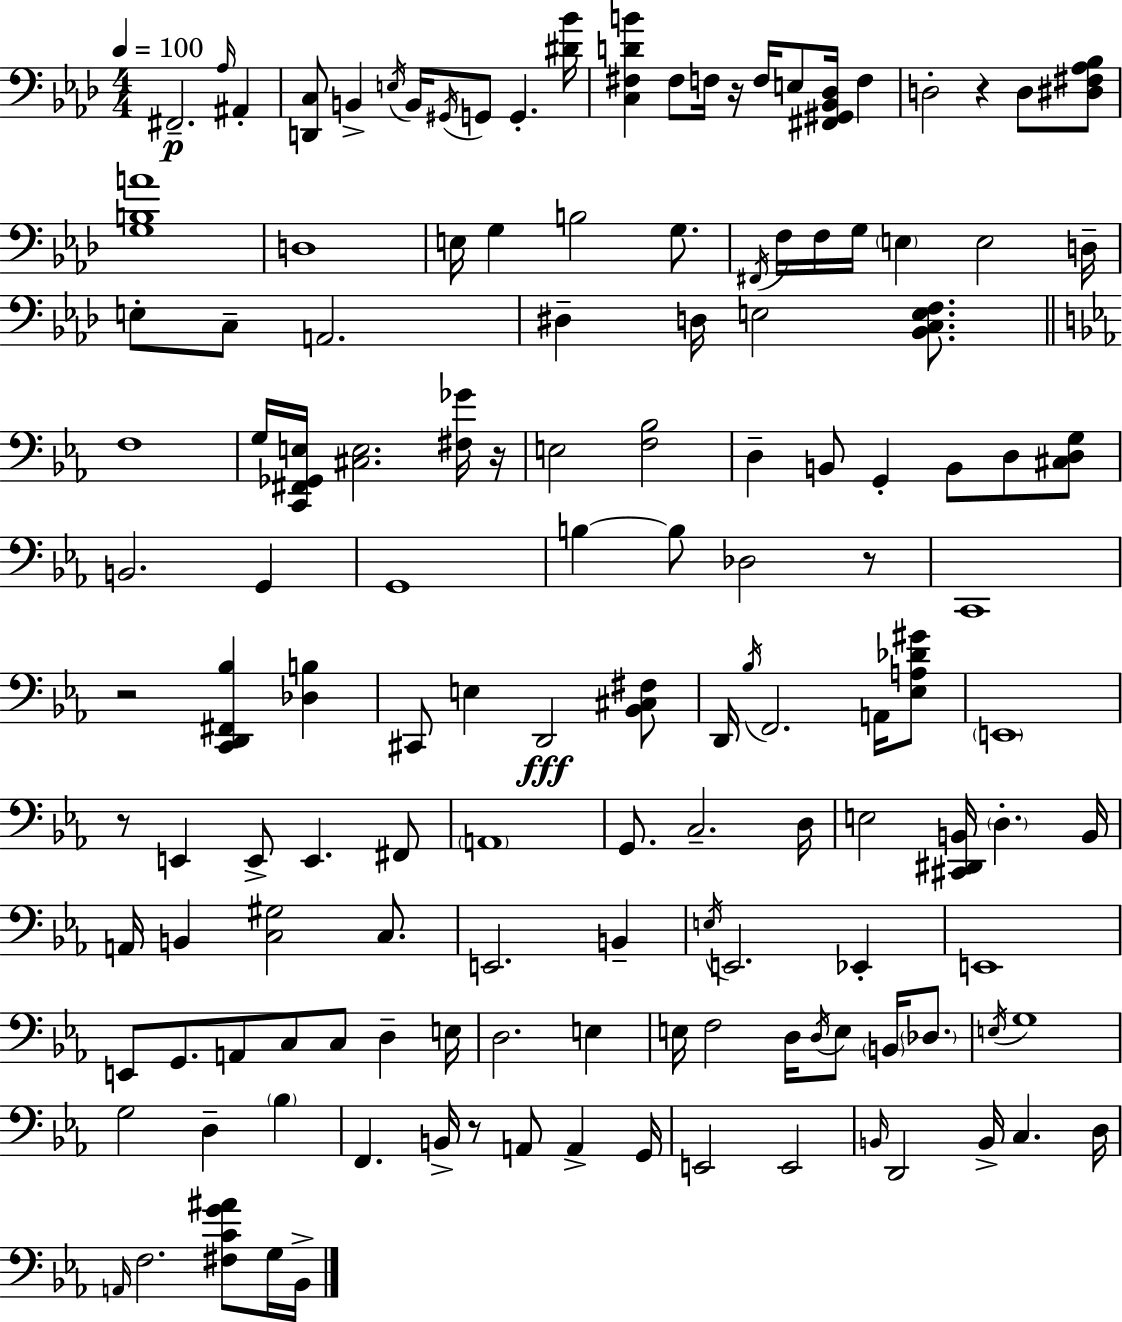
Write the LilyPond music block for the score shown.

{
  \clef bass
  \numericTimeSignature
  \time 4/4
  \key f \minor
  \tempo 4 = 100
  fis,2.--\p \grace { aes16 } ais,4-. | <d, c>8 b,4-> \acciaccatura { e16 } b,16 \acciaccatura { gis,16 } g,8 g,4.-. <dis' bes'>16 | <c fis d' b'>4 fis8 f16 r16 f16 e8 <fis, gis, bes, des>16 f4 | d2-. r4 d8 <dis fis aes bes>8 | \break <g b a'>1 | d1 | e16 g4 b2 g8. | \acciaccatura { fis,16 } f16 f16 g16 \parenthesize e4 e2 d16-- | \break e8-. c8-- a,2. | dis4-- d16 e2 <bes, c e f>8. | \bar "||" \break \key ees \major f1 | g16 <c, fis, ges, e>16 <cis e>2. <fis ges'>16 r16 | e2 <f bes>2 | d4-- b,8 g,4-. b,8 d8 <cis d g>8 | \break b,2. g,4 | g,1 | b4~ b8 des2 r8 | c,1 | \break r2 <c, d, fis, bes>4 <des b>4 | cis,8 e4 d,2\fff <bes, cis fis>8 | d,16 \acciaccatura { bes16 } f,2. a,16 <ees a des' gis'>8 | \parenthesize e,1 | \break r8 e,4 e,8-> e,4. fis,8 | \parenthesize a,1 | g,8. c2.-- d16 | e2 <cis, dis, b,>16 \parenthesize d4.-. b,16 | \break a,16 b,4 <c gis>2 c8. | e,2. b,4-- | \acciaccatura { e16 } e,2. ees,4-. | e,1 | \break e,8 g,8. a,8 c8 c8 d4-- e16 | d2. e4 | e16 f2 d16 \acciaccatura { d16 } e8 \parenthesize b,16 \parenthesize des8. | \acciaccatura { e16 } g1 | \break g2 d4-- \parenthesize bes4 | f,4. b,16-> r8 a,8 a,4-> g,16 | e,2 e,2 | \grace { b,16 } d,2 b,16-> c4. d16 | \break \grace { a,16 } f2. <fis c' g' ais'>8 g16 bes,16-> | \bar "|."
}